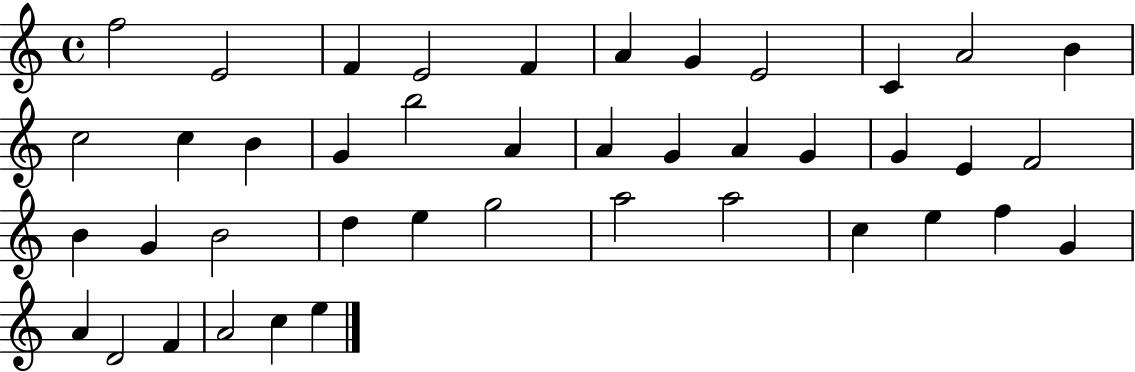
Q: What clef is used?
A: treble